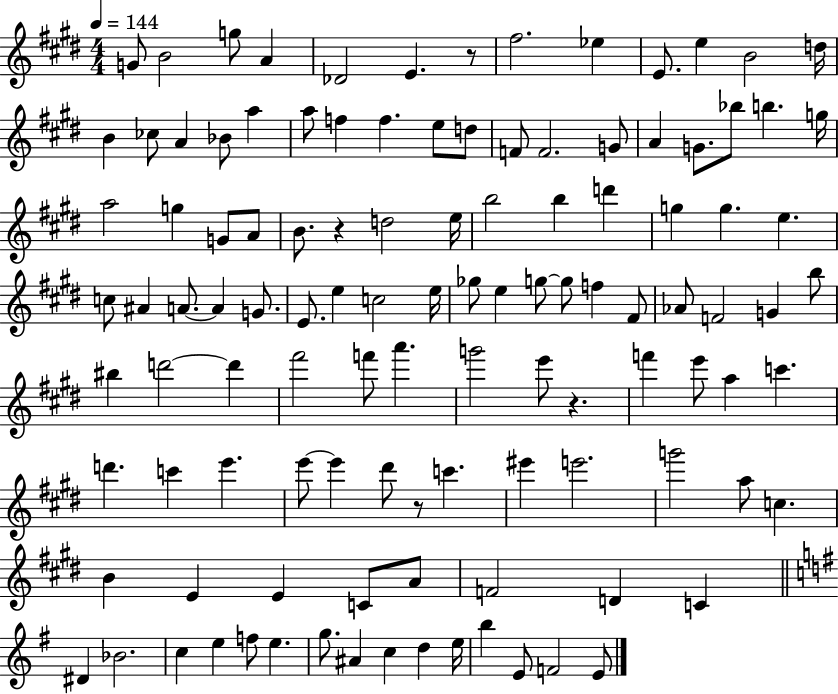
G4/e B4/h G5/e A4/q Db4/h E4/q. R/e F#5/h. Eb5/q E4/e. E5/q B4/h D5/s B4/q Cb5/e A4/q Bb4/e A5/q A5/e F5/q F5/q. E5/e D5/e F4/e F4/h. G4/e A4/q G4/e. Bb5/e B5/q. G5/s A5/h G5/q G4/e A4/e B4/e. R/q D5/h E5/s B5/h B5/q D6/q G5/q G5/q. E5/q. C5/e A#4/q A4/e. A4/q G4/e. E4/e. E5/q C5/h E5/s Gb5/e E5/q G5/e G5/e F5/q F#4/e Ab4/e F4/h G4/q B5/e B#5/q D6/h D6/q F#6/h F6/e A6/q. G6/h E6/e R/q. F6/q E6/e A5/q C6/q. D6/q. C6/q E6/q. E6/e E6/q D#6/e R/e C6/q. E#6/q E6/h. G6/h A5/e C5/q. B4/q E4/q E4/q C4/e A4/e F4/h D4/q C4/q D#4/q Bb4/h. C5/q E5/q F5/e E5/q. G5/e. A#4/q C5/q D5/q E5/s B5/q E4/e F4/h E4/e